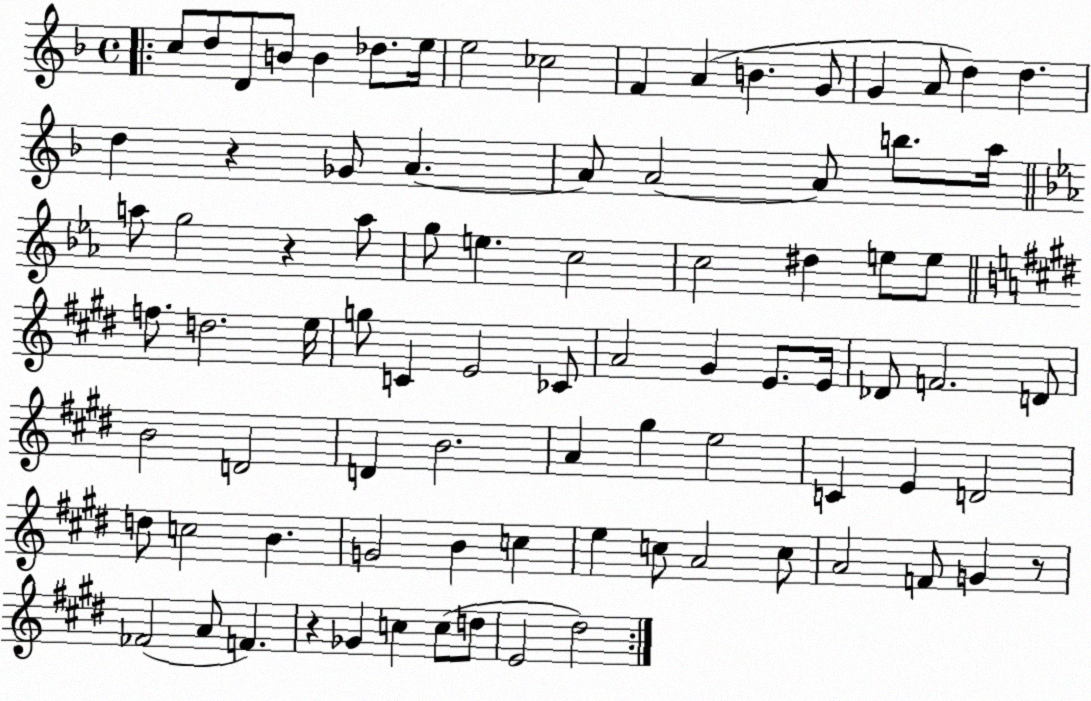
X:1
T:
M:C
L:1/8
K:F
|: c d D =B =B2 _d3/2 e/2 | e4 _c4 | F2 (A2 =B3 G | G2 A d2) d3 |
d2 z2 _G A3- | A A4- A =b3/2 a/2 ||
K:Cm
=a g4 z2 =a | g =e3 c4 | c4 ^d2 =e =e ||
K:E
=f3/2 =d6 e/2 | =g =C2 E4 _C | A4 G2 E3/2 E/2 | _D =F6 =D |
B4 =D4 | =D2 B6 | A2 g2 e4 | =C2 E2 =D4 |
=d =c4 B3 | =G4 B2 =c2 | e2 =c A4 =c | A4 =F =G2 z |
(_F4 A =F3) | z2 _G2 =c2 (=c =d | E4 d4) :|